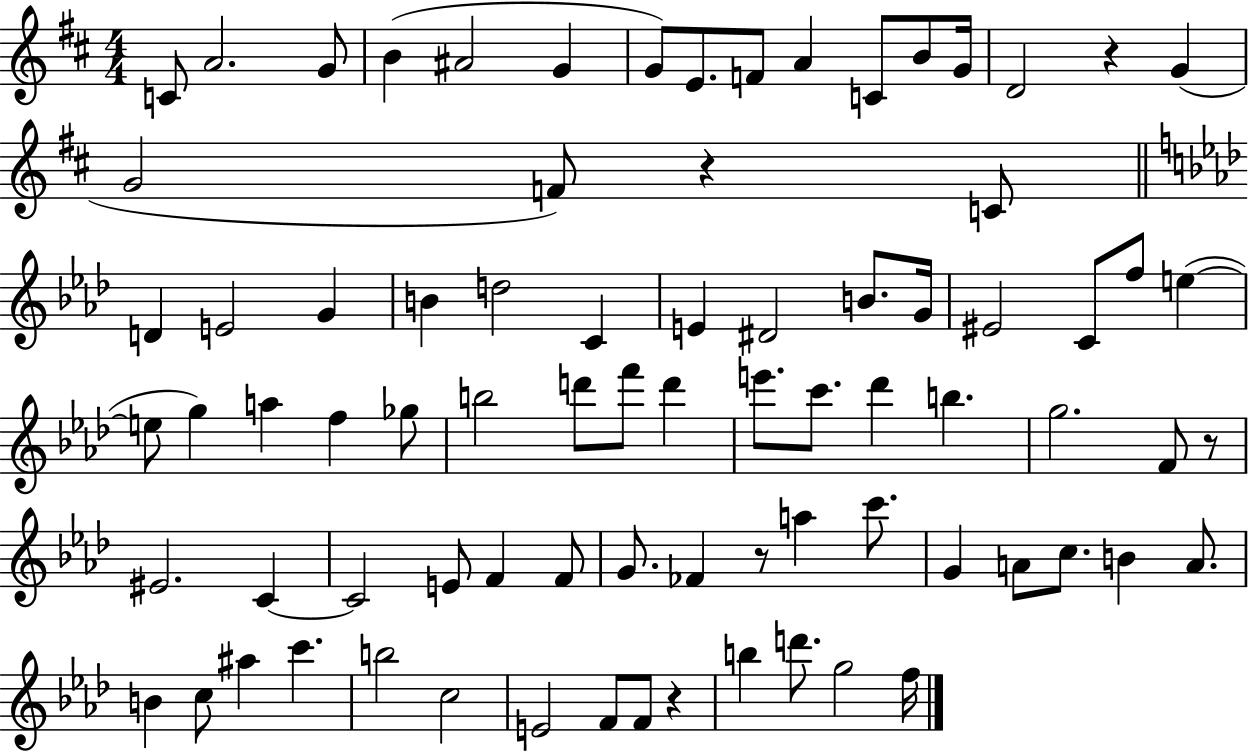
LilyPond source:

{
  \clef treble
  \numericTimeSignature
  \time 4/4
  \key d \major
  c'8 a'2. g'8 | b'4( ais'2 g'4 | g'8) e'8. f'8 a'4 c'8 b'8 g'16 | d'2 r4 g'4( | \break g'2 f'8) r4 c'8 | \bar "||" \break \key aes \major d'4 e'2 g'4 | b'4 d''2 c'4 | e'4 dis'2 b'8. g'16 | eis'2 c'8 f''8 e''4~( | \break e''8 g''4) a''4 f''4 ges''8 | b''2 d'''8 f'''8 d'''4 | e'''8. c'''8. des'''4 b''4. | g''2. f'8 r8 | \break eis'2. c'4~ | c'2 e'8 f'4 f'8 | g'8. fes'4 r8 a''4 c'''8. | g'4 a'8 c''8. b'4 a'8. | \break b'4 c''8 ais''4 c'''4. | b''2 c''2 | e'2 f'8 f'8 r4 | b''4 d'''8. g''2 f''16 | \break \bar "|."
}